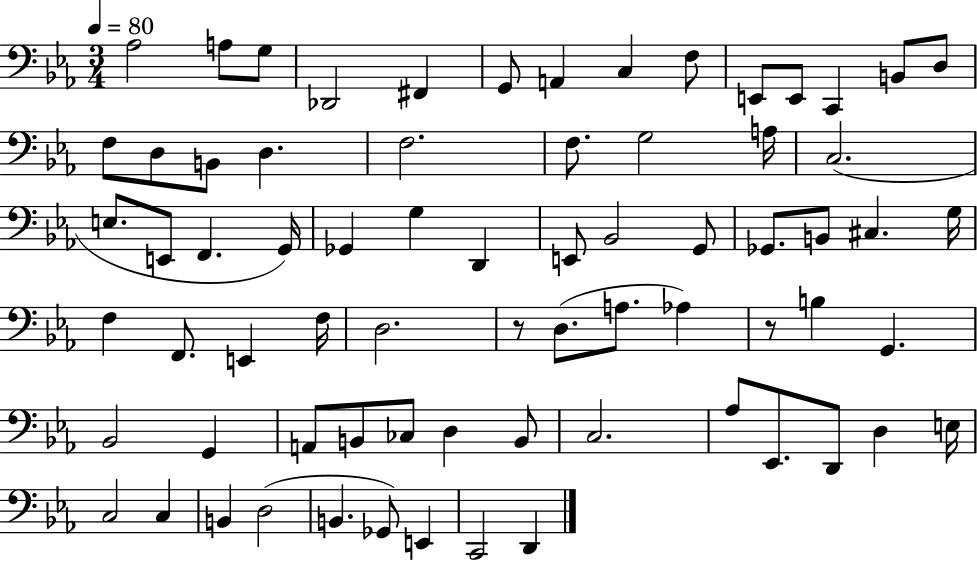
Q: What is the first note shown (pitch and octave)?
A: Ab3